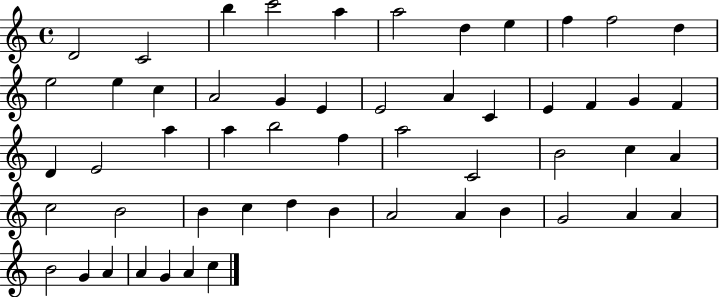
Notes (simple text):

D4/h C4/h B5/q C6/h A5/q A5/h D5/q E5/q F5/q F5/h D5/q E5/h E5/q C5/q A4/h G4/q E4/q E4/h A4/q C4/q E4/q F4/q G4/q F4/q D4/q E4/h A5/q A5/q B5/h F5/q A5/h C4/h B4/h C5/q A4/q C5/h B4/h B4/q C5/q D5/q B4/q A4/h A4/q B4/q G4/h A4/q A4/q B4/h G4/q A4/q A4/q G4/q A4/q C5/q